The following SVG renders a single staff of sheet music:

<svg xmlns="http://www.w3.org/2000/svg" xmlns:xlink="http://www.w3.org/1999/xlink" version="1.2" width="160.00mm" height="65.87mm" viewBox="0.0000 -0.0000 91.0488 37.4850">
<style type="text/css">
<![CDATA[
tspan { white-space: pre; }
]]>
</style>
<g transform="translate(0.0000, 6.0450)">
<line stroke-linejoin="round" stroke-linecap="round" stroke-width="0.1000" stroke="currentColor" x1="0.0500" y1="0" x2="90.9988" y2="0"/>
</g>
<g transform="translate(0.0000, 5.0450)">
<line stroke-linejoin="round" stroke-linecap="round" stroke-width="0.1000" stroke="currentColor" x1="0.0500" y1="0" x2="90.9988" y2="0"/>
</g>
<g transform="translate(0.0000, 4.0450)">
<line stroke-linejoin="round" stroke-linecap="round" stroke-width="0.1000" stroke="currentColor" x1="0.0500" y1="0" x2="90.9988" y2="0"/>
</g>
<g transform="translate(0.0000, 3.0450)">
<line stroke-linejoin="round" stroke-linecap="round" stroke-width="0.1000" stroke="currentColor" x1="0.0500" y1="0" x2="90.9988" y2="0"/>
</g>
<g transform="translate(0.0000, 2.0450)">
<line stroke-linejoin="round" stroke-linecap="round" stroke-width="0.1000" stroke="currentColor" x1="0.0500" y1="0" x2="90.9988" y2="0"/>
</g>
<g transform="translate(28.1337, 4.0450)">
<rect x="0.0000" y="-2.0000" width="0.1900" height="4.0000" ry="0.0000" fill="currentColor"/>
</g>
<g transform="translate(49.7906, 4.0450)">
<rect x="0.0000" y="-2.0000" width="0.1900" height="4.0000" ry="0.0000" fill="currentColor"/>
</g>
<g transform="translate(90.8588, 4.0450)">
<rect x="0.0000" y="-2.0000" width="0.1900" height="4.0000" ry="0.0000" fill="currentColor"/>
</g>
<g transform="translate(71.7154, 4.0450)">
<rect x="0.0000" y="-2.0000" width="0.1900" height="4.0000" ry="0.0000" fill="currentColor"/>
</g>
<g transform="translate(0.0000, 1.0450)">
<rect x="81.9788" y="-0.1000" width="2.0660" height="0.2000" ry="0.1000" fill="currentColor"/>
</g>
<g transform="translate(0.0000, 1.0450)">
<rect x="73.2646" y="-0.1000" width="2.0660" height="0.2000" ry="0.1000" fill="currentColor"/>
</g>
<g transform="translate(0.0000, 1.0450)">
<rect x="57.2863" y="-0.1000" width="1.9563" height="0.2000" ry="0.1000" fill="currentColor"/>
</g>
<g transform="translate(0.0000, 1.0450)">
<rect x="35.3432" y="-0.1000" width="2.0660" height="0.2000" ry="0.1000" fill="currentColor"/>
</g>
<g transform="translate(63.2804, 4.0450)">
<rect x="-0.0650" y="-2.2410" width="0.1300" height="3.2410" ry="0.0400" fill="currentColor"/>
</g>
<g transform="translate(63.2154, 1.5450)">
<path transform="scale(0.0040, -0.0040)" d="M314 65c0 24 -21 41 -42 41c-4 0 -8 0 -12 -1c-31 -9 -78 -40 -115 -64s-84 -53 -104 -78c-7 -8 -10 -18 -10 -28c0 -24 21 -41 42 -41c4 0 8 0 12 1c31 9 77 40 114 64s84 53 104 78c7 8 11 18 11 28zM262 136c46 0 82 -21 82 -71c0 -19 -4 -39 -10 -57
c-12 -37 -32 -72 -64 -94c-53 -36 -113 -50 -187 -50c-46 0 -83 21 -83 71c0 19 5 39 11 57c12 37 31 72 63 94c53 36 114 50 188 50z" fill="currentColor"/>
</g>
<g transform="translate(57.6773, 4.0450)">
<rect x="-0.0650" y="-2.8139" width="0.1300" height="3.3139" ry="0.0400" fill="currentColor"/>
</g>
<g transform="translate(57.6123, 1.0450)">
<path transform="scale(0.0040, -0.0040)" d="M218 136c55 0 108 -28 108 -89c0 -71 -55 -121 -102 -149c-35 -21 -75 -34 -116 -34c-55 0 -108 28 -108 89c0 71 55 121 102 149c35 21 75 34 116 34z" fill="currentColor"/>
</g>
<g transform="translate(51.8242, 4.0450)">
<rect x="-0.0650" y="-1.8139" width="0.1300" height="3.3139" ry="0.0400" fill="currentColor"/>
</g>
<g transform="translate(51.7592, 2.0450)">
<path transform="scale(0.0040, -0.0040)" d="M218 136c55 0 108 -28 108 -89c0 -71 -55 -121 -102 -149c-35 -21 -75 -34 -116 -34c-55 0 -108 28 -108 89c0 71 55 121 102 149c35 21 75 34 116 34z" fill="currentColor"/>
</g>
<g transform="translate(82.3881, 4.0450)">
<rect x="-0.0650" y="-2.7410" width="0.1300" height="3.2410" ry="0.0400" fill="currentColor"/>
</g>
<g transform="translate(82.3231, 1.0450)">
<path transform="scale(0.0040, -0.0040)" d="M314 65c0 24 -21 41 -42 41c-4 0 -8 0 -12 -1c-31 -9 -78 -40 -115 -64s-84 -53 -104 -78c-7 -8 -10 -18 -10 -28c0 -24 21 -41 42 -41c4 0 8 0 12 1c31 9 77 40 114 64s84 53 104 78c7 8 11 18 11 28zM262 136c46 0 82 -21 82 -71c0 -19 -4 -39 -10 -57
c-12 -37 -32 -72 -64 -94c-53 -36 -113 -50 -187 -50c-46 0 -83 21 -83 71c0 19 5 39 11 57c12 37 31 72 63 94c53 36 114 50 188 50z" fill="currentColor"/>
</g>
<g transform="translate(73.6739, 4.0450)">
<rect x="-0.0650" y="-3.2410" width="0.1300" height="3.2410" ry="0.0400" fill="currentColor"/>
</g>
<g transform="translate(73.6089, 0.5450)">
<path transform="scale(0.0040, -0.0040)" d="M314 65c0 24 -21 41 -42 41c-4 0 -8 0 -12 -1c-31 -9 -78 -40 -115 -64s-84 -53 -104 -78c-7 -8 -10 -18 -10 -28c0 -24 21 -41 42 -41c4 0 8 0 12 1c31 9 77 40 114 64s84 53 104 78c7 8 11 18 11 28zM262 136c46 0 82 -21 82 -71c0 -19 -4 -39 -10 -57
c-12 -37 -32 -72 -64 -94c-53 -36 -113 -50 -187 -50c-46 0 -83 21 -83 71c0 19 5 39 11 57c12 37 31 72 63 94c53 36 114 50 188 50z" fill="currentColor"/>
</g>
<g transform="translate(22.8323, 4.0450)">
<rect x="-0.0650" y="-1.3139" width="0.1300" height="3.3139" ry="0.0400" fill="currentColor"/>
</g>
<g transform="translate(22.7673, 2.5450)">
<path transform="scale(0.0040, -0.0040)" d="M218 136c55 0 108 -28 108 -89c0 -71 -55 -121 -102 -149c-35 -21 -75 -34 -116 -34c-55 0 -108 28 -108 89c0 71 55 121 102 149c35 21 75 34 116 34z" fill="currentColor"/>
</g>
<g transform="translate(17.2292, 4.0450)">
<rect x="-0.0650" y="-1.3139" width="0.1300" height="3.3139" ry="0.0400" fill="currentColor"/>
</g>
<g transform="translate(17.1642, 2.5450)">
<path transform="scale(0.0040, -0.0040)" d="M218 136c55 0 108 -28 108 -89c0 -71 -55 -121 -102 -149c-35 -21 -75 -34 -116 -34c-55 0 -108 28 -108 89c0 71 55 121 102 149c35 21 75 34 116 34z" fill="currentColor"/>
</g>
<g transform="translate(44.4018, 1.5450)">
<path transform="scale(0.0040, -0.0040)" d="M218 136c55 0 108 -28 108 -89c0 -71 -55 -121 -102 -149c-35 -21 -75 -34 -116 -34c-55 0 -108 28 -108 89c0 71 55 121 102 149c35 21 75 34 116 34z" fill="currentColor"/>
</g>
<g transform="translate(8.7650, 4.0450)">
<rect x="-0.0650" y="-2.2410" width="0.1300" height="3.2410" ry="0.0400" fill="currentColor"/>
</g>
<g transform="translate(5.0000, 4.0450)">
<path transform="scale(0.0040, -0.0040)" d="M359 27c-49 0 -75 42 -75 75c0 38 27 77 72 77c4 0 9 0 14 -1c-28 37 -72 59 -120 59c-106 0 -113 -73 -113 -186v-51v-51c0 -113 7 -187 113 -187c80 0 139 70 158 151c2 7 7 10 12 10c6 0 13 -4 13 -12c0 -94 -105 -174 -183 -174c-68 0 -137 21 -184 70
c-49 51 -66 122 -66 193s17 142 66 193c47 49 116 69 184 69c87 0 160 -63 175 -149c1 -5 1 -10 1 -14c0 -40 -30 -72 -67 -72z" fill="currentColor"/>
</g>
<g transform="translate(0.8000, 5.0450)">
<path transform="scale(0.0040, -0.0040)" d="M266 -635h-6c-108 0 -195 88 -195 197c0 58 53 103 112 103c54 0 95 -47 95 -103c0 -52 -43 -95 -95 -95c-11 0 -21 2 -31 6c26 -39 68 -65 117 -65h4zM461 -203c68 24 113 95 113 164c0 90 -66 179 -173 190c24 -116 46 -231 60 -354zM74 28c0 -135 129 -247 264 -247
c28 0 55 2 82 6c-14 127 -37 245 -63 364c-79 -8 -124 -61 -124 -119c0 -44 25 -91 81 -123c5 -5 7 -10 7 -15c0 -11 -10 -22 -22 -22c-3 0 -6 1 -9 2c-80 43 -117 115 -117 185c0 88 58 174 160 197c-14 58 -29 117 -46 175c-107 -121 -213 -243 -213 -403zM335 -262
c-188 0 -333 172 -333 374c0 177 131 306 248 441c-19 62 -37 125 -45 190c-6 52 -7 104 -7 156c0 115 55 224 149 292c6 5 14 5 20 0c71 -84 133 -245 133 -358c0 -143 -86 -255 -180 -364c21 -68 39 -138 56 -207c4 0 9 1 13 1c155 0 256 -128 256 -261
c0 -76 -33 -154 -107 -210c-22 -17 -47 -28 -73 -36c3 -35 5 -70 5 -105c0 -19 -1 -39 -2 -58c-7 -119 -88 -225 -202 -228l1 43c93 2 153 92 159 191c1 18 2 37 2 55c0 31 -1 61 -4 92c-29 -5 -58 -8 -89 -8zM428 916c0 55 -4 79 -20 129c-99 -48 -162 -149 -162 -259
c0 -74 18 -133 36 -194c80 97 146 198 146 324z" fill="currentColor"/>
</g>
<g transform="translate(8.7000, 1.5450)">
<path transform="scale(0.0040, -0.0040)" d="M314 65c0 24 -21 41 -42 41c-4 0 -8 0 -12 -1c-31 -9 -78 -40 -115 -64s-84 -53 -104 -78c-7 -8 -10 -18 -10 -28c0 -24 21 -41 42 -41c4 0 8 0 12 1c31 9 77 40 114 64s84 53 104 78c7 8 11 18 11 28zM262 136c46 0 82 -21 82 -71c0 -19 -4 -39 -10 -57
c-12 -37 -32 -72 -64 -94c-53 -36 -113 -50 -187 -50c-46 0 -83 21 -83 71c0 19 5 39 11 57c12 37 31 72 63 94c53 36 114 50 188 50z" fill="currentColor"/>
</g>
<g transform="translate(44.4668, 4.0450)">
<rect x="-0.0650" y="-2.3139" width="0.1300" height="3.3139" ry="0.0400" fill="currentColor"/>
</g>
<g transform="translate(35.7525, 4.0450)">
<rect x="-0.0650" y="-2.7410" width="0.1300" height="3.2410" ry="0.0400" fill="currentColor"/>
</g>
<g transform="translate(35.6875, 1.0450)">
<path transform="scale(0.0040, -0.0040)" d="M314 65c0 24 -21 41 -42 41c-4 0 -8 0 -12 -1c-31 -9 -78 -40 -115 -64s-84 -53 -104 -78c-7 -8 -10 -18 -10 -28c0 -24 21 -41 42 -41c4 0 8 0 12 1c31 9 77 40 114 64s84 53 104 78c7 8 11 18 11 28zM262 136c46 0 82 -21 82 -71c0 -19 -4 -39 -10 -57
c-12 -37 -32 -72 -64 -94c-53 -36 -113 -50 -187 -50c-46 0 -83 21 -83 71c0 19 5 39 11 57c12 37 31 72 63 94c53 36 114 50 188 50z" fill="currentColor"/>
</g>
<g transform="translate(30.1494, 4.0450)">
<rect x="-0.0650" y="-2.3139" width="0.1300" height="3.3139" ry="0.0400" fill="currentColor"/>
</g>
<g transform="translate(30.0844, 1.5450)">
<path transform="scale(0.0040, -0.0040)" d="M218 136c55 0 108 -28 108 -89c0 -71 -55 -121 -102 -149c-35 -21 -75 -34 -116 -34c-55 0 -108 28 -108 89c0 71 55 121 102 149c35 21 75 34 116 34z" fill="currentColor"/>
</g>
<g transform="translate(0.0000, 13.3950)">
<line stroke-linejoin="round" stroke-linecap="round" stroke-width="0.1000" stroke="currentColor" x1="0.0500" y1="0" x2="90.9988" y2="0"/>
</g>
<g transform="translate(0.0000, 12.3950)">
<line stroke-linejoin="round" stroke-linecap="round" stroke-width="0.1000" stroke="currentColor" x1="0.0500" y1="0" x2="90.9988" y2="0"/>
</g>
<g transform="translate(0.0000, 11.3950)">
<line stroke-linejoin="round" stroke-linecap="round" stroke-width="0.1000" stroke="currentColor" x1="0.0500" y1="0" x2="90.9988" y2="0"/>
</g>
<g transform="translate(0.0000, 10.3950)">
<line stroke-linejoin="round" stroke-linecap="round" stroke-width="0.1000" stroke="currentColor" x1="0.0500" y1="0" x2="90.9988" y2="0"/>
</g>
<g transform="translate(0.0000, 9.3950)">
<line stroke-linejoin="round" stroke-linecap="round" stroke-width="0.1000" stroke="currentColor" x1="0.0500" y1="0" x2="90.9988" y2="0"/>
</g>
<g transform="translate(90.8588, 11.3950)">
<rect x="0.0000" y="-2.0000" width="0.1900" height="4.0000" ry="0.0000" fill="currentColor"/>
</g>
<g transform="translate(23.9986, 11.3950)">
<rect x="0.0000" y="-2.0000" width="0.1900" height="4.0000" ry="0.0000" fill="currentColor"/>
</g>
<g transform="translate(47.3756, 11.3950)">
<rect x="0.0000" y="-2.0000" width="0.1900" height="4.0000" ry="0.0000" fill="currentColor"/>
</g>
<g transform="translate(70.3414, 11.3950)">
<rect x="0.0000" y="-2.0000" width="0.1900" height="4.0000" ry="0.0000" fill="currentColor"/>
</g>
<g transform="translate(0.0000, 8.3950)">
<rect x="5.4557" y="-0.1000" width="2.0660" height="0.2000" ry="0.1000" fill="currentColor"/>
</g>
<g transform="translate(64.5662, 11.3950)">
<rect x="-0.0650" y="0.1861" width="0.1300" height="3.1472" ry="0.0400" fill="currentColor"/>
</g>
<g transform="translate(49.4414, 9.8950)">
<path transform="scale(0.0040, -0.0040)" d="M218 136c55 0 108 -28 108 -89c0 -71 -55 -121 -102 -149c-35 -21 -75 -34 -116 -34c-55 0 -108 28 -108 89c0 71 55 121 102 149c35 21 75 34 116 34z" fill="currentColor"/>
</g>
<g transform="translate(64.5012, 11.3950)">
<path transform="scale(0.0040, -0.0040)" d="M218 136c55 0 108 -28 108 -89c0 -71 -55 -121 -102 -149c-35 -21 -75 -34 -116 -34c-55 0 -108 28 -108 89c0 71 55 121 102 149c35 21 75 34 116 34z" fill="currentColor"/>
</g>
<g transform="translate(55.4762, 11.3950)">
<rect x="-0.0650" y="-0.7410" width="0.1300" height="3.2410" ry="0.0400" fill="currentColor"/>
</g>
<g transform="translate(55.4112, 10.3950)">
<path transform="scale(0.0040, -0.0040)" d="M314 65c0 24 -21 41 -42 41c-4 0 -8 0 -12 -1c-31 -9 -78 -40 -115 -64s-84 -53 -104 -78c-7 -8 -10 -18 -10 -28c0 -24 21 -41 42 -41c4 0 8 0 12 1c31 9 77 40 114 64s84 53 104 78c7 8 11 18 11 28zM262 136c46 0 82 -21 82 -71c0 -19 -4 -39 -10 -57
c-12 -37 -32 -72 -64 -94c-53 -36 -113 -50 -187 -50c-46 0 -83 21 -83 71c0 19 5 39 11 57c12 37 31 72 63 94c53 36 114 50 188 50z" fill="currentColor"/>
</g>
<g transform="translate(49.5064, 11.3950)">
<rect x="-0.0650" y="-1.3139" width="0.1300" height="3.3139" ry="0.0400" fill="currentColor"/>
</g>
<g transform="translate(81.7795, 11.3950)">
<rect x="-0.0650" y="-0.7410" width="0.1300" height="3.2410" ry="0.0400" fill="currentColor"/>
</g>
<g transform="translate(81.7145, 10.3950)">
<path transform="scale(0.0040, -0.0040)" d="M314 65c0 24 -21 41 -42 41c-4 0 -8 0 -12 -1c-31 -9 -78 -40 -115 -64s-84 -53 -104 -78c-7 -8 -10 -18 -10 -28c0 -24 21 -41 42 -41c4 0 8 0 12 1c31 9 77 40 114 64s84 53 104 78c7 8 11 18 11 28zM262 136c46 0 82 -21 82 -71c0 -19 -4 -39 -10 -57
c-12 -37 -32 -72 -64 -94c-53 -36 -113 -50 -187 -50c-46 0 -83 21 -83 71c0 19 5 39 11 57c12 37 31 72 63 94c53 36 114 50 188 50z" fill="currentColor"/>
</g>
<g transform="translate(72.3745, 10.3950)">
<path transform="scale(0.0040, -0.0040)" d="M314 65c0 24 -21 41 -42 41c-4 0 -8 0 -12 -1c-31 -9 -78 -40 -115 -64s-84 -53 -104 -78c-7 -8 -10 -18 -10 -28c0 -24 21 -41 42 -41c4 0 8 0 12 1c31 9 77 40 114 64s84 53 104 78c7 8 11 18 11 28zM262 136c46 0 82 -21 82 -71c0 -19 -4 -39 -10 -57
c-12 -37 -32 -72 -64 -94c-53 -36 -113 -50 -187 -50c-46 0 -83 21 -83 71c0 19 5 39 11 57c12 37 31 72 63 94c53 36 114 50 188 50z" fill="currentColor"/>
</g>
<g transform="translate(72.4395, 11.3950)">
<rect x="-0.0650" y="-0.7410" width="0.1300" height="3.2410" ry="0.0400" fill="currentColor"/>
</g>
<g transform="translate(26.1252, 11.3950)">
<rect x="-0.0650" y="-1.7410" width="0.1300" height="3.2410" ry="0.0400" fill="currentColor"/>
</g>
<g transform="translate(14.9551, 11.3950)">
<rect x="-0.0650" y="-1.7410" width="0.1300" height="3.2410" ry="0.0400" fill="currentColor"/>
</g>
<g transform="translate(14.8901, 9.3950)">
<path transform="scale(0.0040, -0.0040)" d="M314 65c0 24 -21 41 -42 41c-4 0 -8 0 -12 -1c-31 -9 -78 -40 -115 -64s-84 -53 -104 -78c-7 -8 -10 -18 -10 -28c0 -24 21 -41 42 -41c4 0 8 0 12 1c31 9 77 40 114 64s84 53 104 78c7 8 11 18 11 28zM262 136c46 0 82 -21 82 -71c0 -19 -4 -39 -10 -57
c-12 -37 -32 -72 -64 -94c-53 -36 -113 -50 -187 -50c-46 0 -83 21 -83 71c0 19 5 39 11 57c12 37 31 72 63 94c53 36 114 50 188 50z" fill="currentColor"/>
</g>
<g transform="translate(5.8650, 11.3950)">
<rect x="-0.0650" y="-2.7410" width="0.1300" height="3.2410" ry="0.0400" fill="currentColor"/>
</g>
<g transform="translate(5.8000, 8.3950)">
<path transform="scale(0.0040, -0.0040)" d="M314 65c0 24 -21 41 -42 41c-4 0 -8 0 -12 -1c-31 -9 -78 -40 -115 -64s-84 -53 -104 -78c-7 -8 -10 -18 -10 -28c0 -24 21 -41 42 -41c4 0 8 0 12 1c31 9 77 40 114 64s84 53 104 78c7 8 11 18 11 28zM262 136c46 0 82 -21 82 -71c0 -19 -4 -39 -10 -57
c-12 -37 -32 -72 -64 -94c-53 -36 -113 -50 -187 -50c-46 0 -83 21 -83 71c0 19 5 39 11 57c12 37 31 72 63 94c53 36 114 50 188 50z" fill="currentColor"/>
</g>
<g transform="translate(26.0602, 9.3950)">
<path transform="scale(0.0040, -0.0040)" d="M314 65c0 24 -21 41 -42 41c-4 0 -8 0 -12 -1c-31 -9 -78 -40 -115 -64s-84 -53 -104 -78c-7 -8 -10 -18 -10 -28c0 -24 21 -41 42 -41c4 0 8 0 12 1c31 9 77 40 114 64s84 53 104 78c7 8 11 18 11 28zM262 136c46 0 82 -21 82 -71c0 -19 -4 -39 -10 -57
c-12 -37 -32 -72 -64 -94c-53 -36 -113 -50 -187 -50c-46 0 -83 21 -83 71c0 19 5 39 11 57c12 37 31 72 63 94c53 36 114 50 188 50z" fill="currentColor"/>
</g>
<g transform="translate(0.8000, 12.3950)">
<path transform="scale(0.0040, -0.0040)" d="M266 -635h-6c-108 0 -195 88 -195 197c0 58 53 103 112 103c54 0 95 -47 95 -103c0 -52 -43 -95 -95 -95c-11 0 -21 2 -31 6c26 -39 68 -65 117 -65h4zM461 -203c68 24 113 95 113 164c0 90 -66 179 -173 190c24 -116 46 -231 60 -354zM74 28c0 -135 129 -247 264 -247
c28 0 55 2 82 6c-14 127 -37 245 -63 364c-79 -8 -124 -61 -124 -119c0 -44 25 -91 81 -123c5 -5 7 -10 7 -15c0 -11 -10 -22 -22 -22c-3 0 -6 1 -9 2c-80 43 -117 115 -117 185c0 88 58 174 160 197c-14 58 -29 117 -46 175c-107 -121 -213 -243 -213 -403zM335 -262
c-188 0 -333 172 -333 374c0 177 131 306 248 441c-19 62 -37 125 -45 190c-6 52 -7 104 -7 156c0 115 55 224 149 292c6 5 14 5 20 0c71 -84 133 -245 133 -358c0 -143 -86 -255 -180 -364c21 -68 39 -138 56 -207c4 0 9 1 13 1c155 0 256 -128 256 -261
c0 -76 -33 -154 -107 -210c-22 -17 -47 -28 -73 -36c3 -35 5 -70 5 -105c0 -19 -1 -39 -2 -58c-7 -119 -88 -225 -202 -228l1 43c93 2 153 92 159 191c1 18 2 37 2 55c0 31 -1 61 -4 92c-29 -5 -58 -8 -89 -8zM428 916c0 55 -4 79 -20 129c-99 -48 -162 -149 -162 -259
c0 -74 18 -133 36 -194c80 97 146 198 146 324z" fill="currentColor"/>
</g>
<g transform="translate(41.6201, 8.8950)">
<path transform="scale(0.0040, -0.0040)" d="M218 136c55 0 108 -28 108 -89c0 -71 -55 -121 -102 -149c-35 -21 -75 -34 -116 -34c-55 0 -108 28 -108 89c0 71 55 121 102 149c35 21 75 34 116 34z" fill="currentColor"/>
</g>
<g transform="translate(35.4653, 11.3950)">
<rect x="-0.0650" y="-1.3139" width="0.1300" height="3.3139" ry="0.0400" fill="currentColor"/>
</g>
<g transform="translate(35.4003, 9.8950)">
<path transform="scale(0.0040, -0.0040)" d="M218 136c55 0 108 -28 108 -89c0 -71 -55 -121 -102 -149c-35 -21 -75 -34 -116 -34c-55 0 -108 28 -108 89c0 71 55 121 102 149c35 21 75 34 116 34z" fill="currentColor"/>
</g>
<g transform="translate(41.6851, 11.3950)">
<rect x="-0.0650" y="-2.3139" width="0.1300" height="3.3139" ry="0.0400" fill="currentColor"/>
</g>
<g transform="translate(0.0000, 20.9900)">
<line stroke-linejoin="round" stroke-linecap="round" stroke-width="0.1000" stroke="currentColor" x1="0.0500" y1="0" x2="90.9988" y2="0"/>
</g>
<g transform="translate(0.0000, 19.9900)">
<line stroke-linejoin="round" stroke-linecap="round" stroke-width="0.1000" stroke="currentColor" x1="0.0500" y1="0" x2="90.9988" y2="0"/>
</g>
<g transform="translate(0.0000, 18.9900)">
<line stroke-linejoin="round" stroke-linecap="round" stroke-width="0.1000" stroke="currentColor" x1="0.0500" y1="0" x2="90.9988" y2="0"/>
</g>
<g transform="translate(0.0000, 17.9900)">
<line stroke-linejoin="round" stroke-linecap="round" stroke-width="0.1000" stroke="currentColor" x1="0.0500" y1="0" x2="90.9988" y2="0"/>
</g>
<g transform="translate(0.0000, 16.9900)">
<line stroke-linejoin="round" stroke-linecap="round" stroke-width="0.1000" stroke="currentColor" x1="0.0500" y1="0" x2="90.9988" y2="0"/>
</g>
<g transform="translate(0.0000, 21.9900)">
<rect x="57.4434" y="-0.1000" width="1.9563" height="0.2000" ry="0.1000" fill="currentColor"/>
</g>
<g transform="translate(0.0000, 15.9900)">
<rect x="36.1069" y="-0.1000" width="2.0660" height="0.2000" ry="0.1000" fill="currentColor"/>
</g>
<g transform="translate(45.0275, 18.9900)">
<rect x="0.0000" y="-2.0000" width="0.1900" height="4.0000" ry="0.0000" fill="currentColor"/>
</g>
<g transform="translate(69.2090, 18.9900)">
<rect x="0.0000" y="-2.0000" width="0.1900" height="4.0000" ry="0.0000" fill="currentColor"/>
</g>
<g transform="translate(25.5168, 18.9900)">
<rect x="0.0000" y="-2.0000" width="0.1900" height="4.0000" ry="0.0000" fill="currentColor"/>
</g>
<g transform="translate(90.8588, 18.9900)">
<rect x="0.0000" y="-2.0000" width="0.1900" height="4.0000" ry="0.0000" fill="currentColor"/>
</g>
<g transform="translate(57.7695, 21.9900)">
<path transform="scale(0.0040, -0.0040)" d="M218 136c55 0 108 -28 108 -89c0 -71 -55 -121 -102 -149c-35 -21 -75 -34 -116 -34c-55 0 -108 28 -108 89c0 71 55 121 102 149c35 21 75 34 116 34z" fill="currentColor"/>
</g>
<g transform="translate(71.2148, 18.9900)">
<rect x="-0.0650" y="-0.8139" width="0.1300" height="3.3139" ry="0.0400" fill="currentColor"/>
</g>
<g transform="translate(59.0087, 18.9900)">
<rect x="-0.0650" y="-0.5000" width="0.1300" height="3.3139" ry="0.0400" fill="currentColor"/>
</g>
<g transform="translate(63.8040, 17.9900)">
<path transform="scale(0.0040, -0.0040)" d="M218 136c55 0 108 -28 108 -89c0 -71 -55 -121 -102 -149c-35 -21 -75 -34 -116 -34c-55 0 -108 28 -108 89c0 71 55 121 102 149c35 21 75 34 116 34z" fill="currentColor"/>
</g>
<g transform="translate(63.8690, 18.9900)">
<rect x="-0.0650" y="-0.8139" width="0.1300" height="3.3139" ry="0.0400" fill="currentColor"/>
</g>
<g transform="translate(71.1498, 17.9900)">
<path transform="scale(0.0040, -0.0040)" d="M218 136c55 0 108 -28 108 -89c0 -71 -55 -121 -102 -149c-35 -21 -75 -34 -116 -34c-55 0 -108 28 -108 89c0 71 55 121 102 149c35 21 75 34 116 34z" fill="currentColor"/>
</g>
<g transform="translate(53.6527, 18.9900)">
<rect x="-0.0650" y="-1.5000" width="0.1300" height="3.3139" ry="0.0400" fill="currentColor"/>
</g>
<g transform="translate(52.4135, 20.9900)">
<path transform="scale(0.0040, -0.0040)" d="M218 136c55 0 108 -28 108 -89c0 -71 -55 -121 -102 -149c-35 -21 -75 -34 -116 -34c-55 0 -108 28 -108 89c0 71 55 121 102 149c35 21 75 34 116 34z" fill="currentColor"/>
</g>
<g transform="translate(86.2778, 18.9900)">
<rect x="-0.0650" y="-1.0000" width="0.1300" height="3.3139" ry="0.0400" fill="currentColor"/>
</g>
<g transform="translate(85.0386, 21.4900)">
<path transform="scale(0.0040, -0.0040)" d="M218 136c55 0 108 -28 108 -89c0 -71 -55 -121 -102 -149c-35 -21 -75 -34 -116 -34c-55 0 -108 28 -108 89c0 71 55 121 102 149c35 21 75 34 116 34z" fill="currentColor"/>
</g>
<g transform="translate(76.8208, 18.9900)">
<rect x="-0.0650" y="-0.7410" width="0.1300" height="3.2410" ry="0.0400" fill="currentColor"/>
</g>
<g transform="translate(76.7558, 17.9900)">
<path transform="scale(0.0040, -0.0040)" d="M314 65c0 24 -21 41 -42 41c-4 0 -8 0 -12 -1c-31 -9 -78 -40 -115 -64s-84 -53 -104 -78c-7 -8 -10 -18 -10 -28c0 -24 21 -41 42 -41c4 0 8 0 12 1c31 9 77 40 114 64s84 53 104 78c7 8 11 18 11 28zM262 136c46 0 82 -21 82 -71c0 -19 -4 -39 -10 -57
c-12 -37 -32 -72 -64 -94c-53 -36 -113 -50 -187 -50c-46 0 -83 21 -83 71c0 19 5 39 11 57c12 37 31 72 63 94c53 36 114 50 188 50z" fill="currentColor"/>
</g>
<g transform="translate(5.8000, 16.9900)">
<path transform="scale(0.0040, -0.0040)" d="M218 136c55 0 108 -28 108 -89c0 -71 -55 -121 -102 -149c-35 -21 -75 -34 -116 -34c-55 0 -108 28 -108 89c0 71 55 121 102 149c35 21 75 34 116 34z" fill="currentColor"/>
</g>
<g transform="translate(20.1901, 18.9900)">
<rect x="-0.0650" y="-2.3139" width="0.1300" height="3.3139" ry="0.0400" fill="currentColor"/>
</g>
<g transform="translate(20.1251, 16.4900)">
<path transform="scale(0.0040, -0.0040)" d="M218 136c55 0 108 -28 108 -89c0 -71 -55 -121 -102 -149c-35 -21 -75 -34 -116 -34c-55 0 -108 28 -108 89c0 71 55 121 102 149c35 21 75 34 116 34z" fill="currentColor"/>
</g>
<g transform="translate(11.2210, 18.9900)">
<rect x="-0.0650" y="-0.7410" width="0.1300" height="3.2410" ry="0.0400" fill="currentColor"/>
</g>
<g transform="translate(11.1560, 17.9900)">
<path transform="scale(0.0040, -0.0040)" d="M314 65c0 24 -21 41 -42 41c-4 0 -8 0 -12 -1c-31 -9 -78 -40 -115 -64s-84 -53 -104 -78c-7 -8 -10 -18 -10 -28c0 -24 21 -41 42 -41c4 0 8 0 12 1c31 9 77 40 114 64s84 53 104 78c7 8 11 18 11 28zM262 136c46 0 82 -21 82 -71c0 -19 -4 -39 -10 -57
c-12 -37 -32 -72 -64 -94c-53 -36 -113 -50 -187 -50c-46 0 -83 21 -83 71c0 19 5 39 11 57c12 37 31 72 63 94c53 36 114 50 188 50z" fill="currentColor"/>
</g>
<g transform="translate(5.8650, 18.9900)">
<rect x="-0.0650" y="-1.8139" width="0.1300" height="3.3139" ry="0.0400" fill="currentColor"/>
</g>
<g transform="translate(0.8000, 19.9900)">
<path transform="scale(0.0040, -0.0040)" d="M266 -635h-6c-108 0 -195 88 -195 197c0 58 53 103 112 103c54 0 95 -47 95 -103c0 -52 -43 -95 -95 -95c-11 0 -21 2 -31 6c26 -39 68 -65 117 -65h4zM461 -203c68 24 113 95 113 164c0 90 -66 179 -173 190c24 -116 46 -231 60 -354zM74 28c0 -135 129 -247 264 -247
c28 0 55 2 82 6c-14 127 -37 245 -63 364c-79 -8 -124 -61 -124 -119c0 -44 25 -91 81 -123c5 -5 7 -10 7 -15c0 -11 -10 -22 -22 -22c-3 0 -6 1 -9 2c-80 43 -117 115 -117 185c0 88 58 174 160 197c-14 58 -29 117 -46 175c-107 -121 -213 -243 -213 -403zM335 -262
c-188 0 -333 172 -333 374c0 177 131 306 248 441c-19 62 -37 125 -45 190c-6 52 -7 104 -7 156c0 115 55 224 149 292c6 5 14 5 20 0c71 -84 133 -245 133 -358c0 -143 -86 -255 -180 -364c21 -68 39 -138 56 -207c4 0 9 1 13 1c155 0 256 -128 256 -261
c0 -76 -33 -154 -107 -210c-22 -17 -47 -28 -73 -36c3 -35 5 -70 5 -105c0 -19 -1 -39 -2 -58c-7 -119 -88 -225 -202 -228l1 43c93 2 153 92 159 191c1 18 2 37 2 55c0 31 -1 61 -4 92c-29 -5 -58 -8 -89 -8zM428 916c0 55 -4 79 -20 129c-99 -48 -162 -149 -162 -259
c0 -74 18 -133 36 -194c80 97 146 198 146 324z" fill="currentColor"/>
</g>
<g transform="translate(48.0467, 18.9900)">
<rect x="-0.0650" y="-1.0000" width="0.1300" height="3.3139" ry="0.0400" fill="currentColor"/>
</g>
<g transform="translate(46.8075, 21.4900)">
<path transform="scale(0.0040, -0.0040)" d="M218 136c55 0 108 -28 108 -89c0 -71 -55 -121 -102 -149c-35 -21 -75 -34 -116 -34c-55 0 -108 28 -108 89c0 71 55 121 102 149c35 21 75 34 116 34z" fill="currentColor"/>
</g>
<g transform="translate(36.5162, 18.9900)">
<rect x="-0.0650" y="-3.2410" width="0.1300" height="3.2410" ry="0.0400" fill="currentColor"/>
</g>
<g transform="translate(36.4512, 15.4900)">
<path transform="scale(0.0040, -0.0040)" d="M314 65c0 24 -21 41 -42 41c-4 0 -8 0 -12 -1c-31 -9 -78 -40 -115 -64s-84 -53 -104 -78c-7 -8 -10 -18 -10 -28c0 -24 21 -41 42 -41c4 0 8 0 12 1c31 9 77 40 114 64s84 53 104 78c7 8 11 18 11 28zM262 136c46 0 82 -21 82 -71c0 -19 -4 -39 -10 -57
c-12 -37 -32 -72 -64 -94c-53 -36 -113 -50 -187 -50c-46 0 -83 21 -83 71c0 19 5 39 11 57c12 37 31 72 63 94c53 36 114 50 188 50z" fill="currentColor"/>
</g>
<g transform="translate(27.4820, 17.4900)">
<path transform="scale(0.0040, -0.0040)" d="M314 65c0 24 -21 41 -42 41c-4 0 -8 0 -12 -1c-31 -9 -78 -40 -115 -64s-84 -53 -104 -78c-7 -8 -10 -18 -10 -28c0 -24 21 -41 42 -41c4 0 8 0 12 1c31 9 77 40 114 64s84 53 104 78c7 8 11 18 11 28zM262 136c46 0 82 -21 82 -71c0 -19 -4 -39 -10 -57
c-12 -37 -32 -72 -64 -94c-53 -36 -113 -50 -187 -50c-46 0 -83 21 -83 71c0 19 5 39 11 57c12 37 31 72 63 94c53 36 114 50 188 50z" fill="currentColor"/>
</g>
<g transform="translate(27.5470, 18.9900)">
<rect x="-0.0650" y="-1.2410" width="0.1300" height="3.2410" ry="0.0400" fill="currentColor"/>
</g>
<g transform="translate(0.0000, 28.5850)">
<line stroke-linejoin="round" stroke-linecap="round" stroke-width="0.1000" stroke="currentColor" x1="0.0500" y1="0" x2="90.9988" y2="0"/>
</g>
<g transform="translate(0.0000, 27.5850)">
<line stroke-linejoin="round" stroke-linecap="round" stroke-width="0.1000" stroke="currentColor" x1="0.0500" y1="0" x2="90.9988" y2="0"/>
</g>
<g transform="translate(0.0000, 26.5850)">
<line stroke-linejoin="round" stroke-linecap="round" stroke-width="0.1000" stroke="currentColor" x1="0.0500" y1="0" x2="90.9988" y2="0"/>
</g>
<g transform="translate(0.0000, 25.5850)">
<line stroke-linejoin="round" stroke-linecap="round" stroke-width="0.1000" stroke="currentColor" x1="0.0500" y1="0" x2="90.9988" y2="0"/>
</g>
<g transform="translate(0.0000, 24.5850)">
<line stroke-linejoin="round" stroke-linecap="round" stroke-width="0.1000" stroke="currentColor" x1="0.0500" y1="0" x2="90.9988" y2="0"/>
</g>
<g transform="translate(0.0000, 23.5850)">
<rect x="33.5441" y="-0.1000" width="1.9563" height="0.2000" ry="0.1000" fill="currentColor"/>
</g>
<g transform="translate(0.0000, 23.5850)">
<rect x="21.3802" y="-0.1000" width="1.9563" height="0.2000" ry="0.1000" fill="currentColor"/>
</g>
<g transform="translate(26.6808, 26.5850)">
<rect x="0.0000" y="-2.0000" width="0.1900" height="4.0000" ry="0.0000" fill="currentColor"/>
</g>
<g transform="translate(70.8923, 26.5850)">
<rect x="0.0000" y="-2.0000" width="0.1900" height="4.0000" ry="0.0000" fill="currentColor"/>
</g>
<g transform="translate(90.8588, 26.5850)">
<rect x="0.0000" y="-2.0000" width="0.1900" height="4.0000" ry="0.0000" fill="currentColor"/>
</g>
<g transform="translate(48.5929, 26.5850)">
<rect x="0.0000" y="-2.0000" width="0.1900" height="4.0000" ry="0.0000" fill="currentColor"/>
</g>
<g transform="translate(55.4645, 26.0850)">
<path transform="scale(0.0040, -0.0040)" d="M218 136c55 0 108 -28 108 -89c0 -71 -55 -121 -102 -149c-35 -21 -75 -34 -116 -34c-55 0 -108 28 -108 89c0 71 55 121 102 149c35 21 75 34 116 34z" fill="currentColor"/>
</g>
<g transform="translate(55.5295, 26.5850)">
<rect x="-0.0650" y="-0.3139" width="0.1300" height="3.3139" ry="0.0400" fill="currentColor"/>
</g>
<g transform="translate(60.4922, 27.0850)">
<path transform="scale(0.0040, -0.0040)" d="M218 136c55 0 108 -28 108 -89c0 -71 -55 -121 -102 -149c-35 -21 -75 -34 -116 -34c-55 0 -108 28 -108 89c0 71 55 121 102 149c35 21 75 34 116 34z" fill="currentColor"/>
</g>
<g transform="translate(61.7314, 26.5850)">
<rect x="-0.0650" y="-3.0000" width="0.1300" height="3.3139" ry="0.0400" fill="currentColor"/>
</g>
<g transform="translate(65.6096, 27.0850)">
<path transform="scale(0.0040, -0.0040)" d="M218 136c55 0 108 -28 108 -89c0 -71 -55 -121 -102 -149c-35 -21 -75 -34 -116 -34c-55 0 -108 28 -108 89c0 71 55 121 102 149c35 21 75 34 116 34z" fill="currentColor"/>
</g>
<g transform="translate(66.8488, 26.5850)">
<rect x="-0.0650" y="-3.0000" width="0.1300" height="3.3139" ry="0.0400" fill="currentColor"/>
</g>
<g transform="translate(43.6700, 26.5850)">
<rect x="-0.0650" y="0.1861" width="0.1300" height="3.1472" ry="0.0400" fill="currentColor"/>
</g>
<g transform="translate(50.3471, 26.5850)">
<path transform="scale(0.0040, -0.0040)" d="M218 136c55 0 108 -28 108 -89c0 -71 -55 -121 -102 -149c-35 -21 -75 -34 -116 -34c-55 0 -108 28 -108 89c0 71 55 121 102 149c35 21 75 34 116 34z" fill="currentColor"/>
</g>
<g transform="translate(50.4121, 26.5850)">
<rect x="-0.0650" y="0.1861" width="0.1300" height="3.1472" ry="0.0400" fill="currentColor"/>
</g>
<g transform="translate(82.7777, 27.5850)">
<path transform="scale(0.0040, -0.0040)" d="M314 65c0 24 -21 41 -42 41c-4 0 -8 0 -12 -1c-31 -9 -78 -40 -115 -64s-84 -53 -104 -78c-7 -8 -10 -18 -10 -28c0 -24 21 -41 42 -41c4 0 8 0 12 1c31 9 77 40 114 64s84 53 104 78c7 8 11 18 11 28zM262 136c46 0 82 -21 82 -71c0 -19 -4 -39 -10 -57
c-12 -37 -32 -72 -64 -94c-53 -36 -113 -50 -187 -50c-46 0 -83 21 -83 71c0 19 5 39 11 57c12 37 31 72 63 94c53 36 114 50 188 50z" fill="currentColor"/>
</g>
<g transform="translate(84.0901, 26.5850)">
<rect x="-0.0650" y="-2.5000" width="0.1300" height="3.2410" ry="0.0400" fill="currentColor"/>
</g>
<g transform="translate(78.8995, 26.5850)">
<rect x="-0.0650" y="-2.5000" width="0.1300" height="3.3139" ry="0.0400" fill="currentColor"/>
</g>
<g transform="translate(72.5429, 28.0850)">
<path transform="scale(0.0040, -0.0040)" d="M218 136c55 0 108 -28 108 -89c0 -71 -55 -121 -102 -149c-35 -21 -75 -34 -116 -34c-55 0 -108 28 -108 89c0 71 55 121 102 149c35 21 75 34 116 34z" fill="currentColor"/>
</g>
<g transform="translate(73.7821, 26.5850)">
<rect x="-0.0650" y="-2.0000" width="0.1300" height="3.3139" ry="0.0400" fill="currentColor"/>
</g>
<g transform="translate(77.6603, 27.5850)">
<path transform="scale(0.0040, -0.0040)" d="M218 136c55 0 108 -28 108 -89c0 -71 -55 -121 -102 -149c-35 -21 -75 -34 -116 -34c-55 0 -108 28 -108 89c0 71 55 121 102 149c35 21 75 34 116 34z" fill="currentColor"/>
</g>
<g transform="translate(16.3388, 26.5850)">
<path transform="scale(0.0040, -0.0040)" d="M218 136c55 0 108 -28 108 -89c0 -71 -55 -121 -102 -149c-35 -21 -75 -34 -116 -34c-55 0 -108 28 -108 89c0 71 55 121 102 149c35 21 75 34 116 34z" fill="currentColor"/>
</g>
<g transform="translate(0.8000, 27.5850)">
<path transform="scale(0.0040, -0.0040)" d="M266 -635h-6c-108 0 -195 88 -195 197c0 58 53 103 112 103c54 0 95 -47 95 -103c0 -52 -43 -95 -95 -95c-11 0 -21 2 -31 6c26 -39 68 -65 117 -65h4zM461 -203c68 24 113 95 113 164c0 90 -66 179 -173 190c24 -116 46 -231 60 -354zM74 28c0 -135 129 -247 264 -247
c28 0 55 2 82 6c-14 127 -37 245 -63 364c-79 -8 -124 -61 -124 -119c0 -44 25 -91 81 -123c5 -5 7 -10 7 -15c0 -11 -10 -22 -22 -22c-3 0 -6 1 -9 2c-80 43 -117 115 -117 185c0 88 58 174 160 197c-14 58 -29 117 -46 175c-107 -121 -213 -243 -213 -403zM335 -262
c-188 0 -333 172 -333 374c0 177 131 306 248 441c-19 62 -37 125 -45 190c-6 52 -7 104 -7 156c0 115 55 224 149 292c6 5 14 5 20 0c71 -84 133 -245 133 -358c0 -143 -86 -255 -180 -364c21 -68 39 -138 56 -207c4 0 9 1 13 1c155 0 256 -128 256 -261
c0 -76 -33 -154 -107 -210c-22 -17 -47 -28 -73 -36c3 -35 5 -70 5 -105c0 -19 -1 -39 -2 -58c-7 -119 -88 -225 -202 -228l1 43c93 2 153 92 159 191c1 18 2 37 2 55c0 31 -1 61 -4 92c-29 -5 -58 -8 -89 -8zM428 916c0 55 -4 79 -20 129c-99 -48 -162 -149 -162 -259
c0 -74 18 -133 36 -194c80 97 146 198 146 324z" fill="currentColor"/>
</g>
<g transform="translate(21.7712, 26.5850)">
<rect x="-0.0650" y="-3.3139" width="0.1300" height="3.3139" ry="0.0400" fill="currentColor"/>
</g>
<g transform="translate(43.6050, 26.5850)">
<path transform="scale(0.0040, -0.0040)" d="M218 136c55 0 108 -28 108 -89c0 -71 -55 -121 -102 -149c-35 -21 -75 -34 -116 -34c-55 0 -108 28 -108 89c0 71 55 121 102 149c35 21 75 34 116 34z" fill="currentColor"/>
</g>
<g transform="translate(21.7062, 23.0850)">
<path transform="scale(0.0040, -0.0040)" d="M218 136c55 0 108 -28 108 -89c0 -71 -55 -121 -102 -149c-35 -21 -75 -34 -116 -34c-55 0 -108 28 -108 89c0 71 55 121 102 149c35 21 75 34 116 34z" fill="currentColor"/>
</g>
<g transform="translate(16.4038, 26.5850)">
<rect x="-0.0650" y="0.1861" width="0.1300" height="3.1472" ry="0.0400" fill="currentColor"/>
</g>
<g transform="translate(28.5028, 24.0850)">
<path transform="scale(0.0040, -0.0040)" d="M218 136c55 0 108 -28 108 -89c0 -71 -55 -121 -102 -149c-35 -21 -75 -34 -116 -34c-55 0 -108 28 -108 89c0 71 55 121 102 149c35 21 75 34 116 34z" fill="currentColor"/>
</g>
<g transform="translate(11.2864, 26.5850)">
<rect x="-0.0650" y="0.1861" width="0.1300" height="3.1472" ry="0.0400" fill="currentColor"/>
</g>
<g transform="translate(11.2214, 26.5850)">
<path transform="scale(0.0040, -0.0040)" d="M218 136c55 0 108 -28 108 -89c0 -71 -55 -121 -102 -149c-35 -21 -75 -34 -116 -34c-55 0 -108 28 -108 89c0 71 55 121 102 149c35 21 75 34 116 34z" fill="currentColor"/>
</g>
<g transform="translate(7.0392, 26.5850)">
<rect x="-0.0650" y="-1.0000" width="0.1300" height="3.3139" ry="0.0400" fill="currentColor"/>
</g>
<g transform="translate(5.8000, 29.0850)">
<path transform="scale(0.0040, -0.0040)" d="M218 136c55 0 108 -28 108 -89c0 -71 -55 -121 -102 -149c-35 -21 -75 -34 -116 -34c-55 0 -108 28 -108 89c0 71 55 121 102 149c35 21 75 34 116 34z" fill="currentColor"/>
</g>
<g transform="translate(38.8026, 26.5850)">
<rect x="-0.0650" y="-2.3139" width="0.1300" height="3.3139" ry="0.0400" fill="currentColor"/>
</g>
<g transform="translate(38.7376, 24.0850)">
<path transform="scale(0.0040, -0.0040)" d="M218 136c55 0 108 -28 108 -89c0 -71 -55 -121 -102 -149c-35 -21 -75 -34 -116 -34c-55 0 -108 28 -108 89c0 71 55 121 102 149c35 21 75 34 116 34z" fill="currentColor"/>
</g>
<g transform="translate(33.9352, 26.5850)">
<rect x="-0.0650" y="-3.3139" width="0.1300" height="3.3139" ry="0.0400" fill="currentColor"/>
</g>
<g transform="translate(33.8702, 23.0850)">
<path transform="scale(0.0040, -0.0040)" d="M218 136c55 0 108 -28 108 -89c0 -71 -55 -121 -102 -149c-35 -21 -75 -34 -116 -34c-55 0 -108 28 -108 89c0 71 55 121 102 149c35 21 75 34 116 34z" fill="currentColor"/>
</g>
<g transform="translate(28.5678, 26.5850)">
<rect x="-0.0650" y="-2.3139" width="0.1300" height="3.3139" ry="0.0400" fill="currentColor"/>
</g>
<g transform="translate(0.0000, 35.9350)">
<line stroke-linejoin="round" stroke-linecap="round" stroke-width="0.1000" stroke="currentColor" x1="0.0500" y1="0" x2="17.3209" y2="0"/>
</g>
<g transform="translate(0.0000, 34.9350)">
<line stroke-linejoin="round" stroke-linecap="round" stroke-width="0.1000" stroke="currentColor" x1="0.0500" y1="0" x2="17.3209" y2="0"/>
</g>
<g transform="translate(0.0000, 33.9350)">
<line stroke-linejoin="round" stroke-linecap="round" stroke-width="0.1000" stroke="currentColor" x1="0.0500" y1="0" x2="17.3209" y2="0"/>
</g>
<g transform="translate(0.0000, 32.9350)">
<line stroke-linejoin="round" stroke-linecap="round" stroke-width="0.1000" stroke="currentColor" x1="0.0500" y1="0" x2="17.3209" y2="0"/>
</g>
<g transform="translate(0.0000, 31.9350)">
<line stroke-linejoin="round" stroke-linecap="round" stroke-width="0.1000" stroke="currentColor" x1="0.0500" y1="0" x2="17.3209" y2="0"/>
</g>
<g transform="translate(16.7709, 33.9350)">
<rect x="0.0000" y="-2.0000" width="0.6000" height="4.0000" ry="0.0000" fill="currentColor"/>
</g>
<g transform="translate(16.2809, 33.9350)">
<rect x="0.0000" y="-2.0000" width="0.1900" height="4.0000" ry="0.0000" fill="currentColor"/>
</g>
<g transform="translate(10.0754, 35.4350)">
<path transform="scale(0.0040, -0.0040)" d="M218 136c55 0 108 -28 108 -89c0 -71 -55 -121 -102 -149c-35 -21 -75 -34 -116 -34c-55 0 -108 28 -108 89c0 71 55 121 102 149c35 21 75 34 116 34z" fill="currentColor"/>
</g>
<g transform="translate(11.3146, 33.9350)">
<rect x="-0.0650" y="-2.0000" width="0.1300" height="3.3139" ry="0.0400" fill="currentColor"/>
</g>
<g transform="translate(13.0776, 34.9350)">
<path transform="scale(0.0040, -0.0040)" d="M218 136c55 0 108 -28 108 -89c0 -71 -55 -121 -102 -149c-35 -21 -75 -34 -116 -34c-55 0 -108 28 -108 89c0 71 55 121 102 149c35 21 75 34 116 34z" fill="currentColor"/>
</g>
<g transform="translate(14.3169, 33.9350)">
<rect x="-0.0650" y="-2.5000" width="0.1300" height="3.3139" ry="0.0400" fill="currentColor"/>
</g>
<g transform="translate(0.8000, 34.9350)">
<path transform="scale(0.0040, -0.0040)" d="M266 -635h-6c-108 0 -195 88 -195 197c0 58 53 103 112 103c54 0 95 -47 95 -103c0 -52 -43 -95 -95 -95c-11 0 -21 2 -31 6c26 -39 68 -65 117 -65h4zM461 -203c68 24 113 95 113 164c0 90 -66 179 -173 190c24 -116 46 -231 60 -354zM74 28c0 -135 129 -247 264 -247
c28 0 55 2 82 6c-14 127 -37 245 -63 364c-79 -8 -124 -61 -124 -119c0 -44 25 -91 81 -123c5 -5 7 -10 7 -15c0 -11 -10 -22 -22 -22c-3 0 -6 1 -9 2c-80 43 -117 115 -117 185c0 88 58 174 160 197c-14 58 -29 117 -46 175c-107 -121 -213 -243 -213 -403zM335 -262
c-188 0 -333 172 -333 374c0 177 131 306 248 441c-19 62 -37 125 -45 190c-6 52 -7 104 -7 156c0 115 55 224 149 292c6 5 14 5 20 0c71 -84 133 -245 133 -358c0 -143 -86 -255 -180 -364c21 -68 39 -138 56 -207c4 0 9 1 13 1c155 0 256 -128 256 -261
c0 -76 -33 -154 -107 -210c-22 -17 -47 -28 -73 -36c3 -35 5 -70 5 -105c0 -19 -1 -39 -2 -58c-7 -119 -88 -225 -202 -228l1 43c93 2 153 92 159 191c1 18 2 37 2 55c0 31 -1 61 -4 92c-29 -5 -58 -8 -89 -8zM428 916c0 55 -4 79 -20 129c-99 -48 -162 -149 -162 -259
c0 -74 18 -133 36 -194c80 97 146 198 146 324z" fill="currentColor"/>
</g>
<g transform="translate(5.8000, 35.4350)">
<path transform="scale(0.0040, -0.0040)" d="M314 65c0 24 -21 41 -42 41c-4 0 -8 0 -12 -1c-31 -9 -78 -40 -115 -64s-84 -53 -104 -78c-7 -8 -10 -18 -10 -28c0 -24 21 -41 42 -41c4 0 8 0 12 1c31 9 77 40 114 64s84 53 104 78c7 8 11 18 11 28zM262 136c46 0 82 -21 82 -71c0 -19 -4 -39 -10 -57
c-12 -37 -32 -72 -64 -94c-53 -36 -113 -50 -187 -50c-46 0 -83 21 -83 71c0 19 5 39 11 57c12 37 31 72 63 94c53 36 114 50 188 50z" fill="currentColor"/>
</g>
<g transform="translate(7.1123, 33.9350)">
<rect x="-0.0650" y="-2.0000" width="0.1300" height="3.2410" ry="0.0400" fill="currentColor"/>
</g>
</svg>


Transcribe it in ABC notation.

X:1
T:
M:C
L:1/8
K:C
g4 e2 e2 | g2 a4 g2 | f2 a2 g4 | b4 a4 |
a4 f4 | f4 e2 g2 | e2 d4 B2 | d4 d4 |
f2 d4 g2 | e4 b4 | D2 E2 C2 d2 | d2 d4 D2 |
D2 B2 B2 b2 | g2 b2 g2 B2 | B2 c2 A2 A2 | F2 G2 G4 |
F4 F2 G2 |]